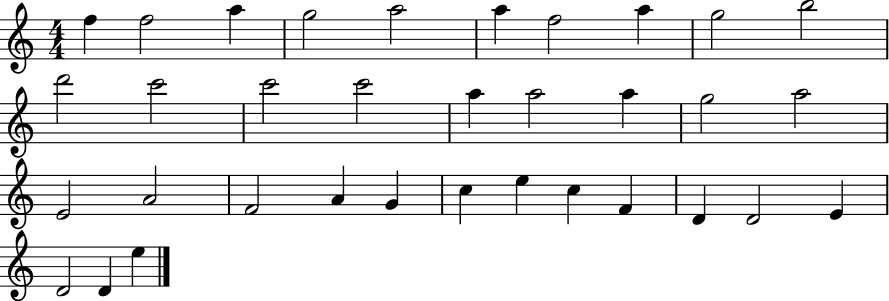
X:1
T:
M:4/4
L:1/8
K:C
f2 f4 a2 | g4 a4 | a2 f4 a2 | g4 b4 |
d'4 c'4 | c'4 c'4 | a2 a4 a2 | g4 a4 |
E4 A4 | F4 A2 G2 | c2 e2 c2 F2 | D2 D4 E2 |
D4 D2 e2 |]